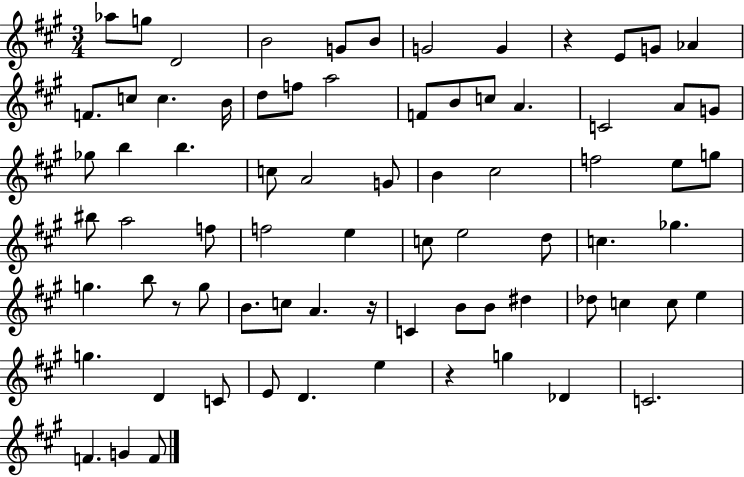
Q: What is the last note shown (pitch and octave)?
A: F4